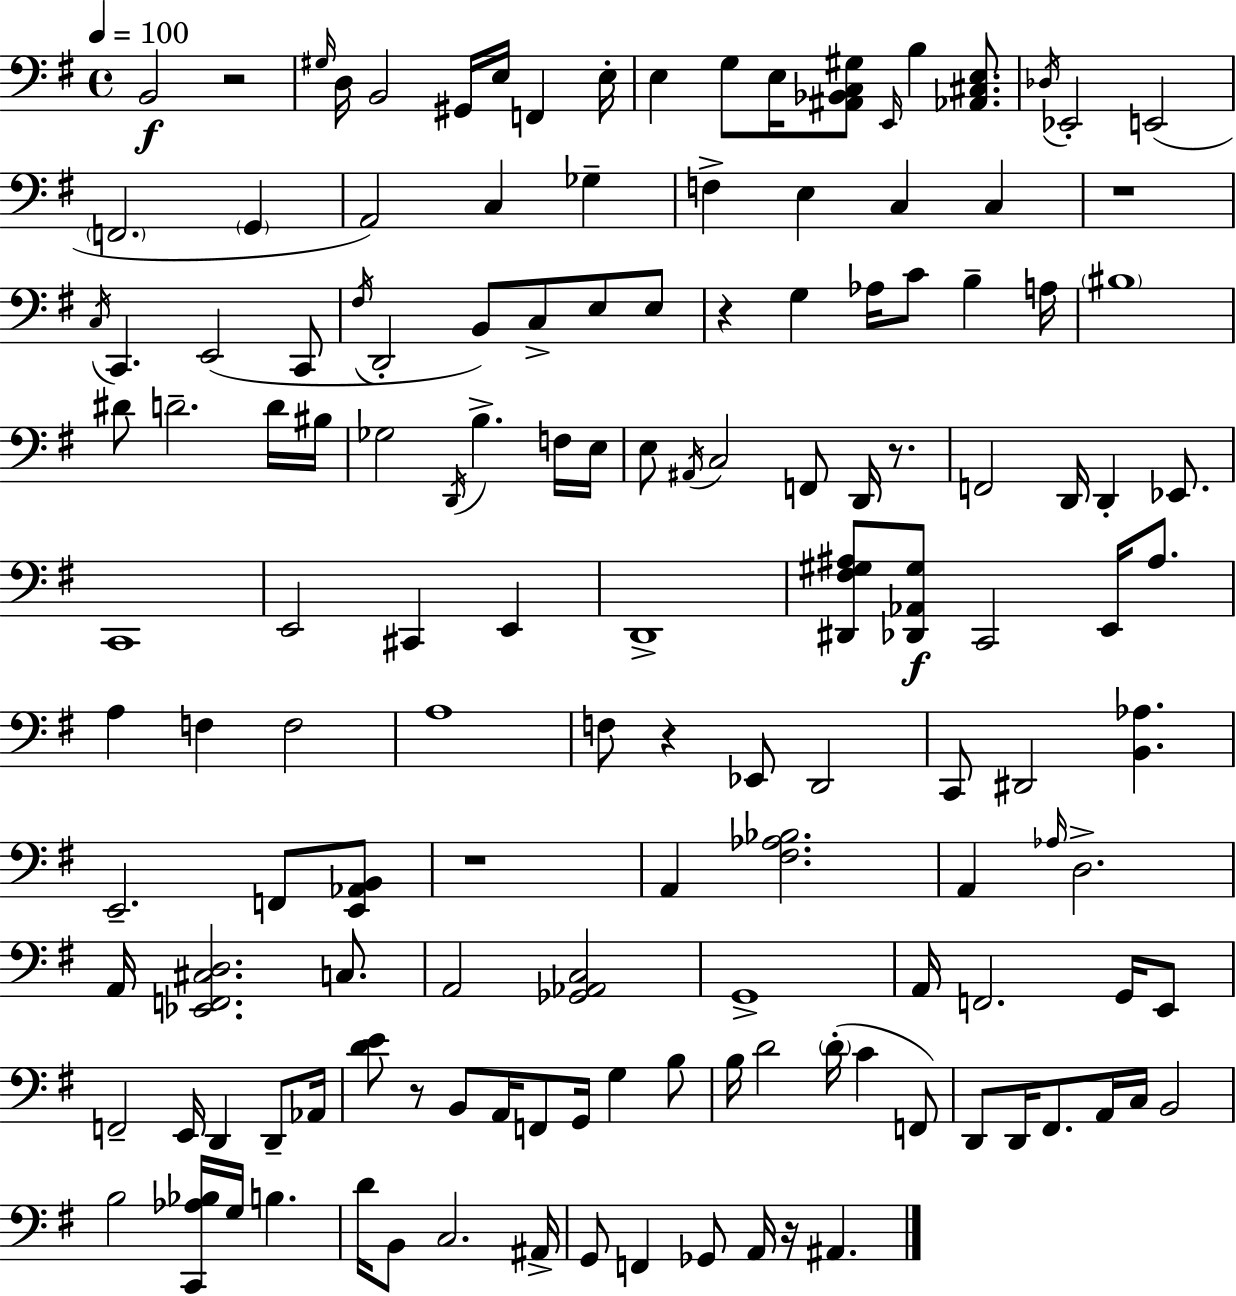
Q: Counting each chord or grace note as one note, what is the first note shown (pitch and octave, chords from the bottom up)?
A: B2